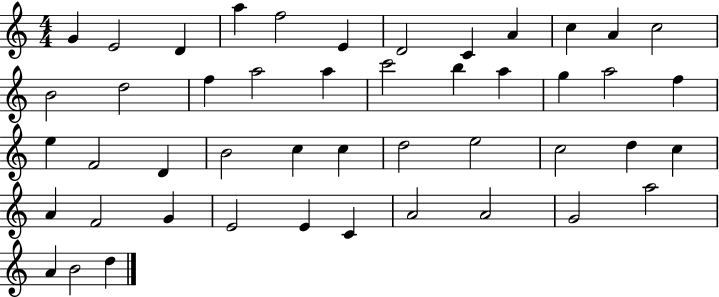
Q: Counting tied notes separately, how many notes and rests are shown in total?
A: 47